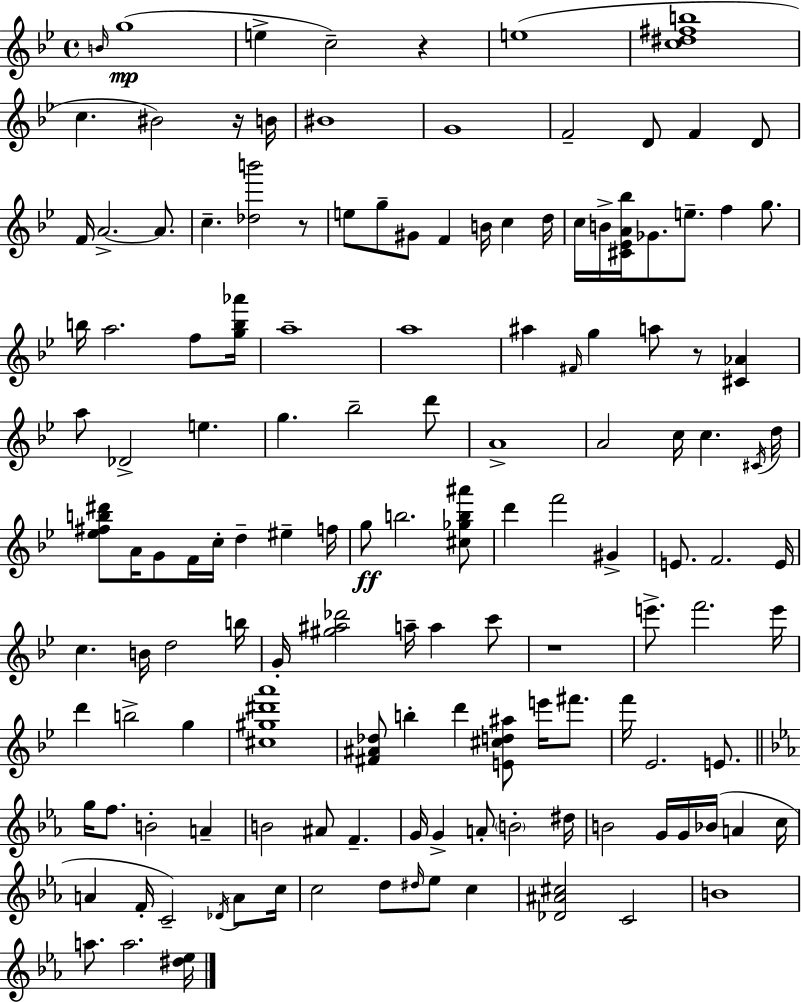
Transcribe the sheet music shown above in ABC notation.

X:1
T:
M:C
L:1/8
K:Gm
{=B/2} (!mp!g8 | !accent!=e2 !tenuto!c4) z2 | (=e8 | [c^d^f=b]8 |
c3 ^B4) z/2 =B/2 | ^B8 | G8 | !tenuto!F4 D F2 D |
F/2 !accent!A6- A3/2 | !tenuto!c3 [_d=b']4 z | =e !tenuto!g ^G F2 =B/2 c2 d/2 | c/2 !accent!=B/2 [^CEA_b]/2 _G3/2 !tenuto!=e3/2 f2 =g3/2 |
=b/2 a6 f [g=b_a']/2 | !tenuto!a8 | a8 | ^a2 {^F/2} g2 =a z [^C_A]2 |
a !accent!_D4 =e3 | g3 !tenuto!b4 d' | !accent!A8 | A4 c/2 c3 {/^C/2} d/2 |
[e^f=b^d'] A/2 G =F/2 .c/2 !tenuto!=d2 !tenuto!^e2 =f/2 | !ff!g =b6 [^c_g=b^a'] | d'2 f'4 !accent!^G2 | =E3/2 F6 =E/2 |
c3 =B/2 d4 =b/2 | .G/2 [^g^a_d']4 !tenuto!=a/2 =a2 c' | z8 | !accent!=e'3/2 f'6 =e'/2 |
d'2 !accent!=b4 g2 | [^c^g^d'a']8 | [^F^A_d] .=b2 =d'2 [=E^c=d^a] =e'/2 ^f'3/2 | f'/2 E6 =E3/2 ||
K:Cm
g/2 f3/2 .=B4 !tenuto!=A2 | =B4 ^A !tenuto!F3 | G/2 !accent!G2 .=A .=B4 ^d/2 | =B4 G/2 G/2 (_B/2 =A2 c/2 |
=A2 .F/2 !tenuto!C4) {/_D/2} =A c/2 | c4 d {^d/2} e c2 | [_D^A^c]4 =C4 | =B8 |
=a3/2 =a6 [^de]/2 |]